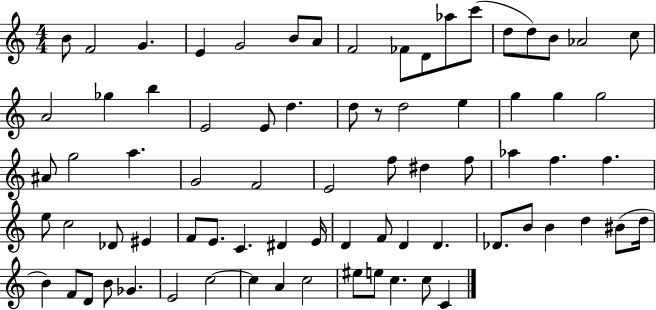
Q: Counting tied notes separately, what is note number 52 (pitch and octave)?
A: F4